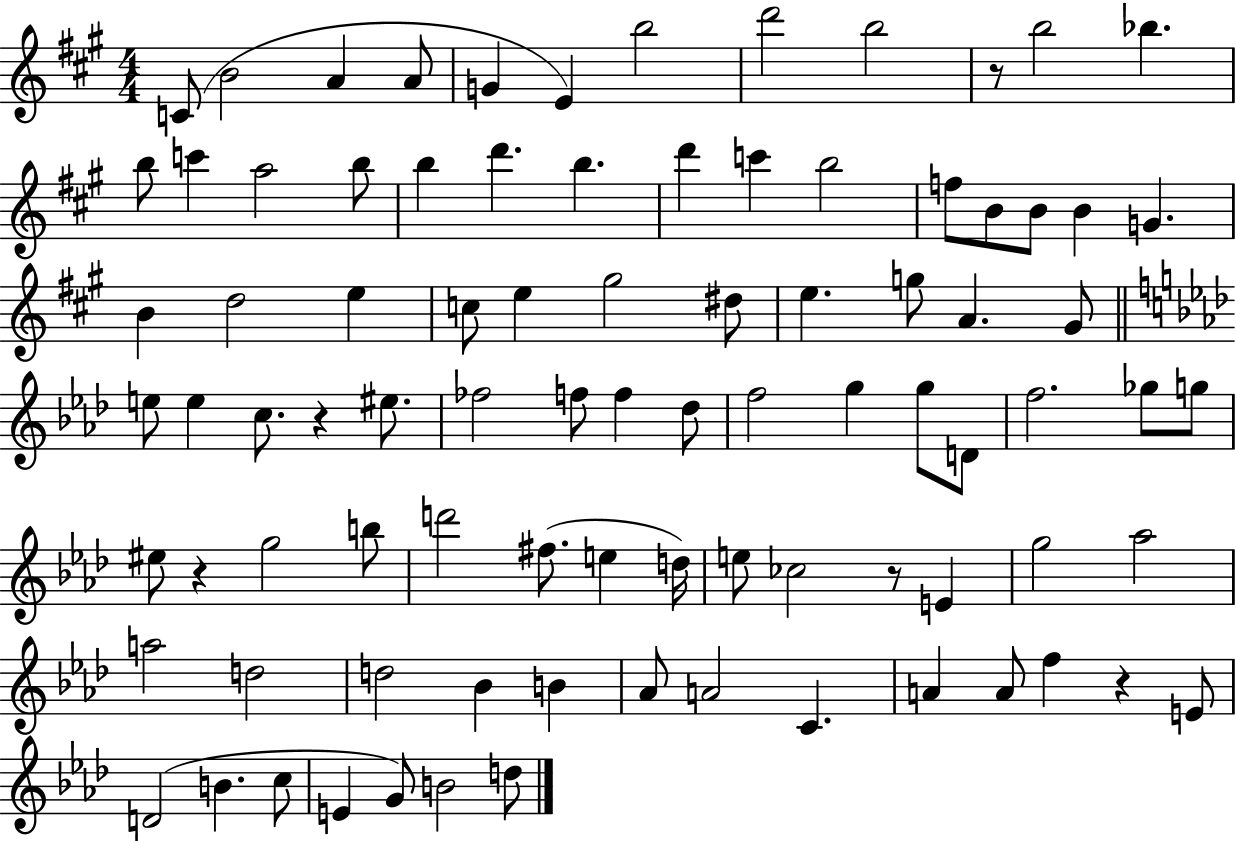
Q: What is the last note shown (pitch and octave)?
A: D5